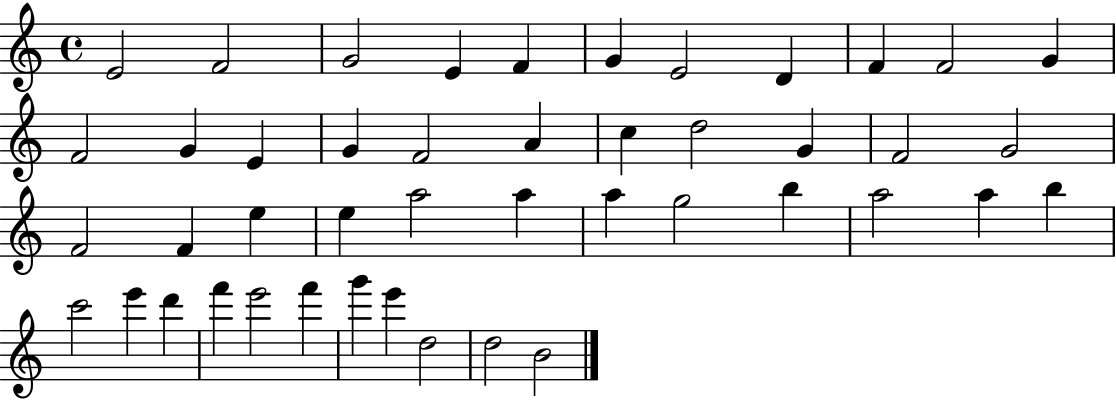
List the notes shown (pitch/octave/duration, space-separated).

E4/h F4/h G4/h E4/q F4/q G4/q E4/h D4/q F4/q F4/h G4/q F4/h G4/q E4/q G4/q F4/h A4/q C5/q D5/h G4/q F4/h G4/h F4/h F4/q E5/q E5/q A5/h A5/q A5/q G5/h B5/q A5/h A5/q B5/q C6/h E6/q D6/q F6/q E6/h F6/q G6/q E6/q D5/h D5/h B4/h